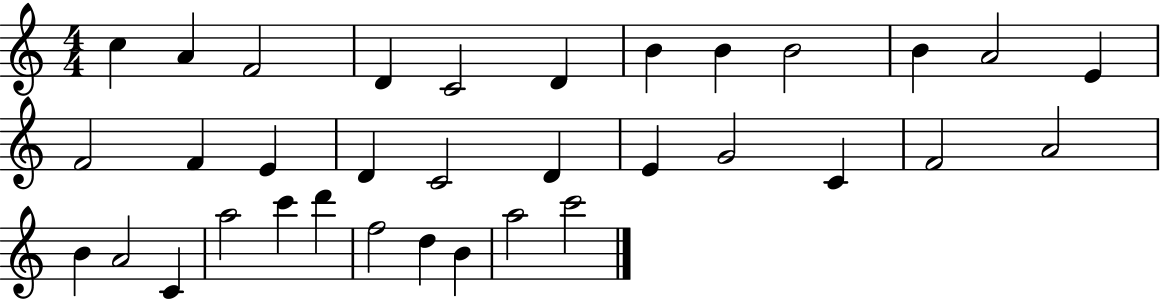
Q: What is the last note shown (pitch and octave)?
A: C6